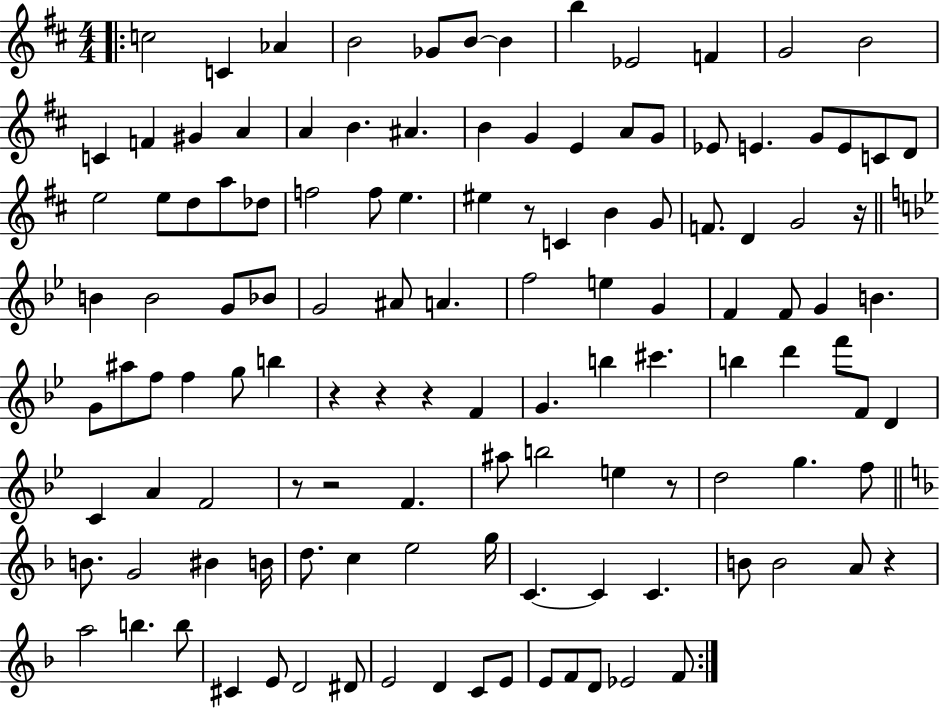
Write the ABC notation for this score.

X:1
T:
M:4/4
L:1/8
K:D
|: =c4 =C2 _A2 | B4 _G B- B2 | b2 _E4 =F2 | G4 B4 |
=C2 =F2 ^G2 A2 | A2 B3 ^A3 | B2 G2 E2 A G | _E =E3 G =E =C D |
e4 e d a _d | =f4 =f e3 | ^e2 z =C2 B2 G | =F3/2 D2 G4 z/2 ||
K:Gm
=B2 =B4 G _B | G4 ^A =A3 | f4 =e2 G2 | F2 F G2 =B3 |
G ^a f f2 g =b2 | z2 z2 z2 F2 | G3 =b2 ^c'3 | =b2 d'2 f' F D2 |
C2 A2 F4 | z z4 F3 | ^a =b4 =e2 z | d4 g3 f ||
K:F
=B3/2 G4 ^B2 =B/2 | d3/2 c2 e4 g/2 | C3- C2 C3 | =B =B4 A z2 |
a4 =b3 =b | ^C2 E D4 ^D | E4 D2 C E | E F D _E4 F :|